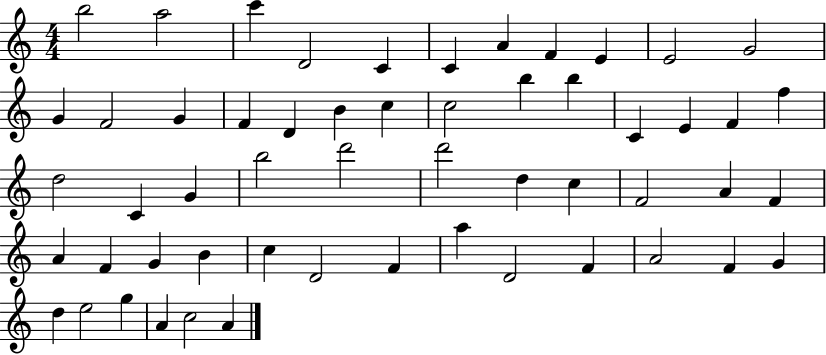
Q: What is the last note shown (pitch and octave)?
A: A4